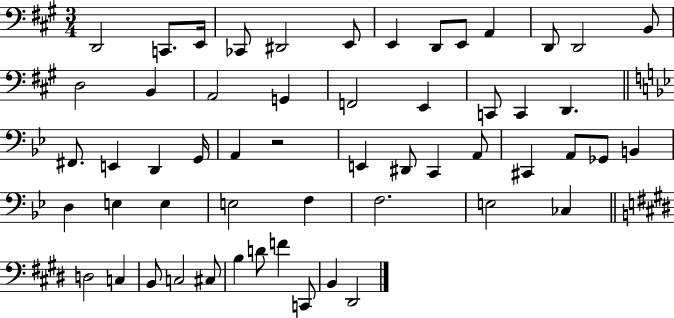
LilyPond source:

{
  \clef bass
  \numericTimeSignature
  \time 3/4
  \key a \major
  d,2 c,8. e,16 | ces,8 dis,2 e,8 | e,4 d,8 e,8 a,4 | d,8 d,2 b,8 | \break d2 b,4 | a,2 g,4 | f,2 e,4 | c,8 c,4 d,4. | \break \bar "||" \break \key bes \major fis,8. e,4 d,4 g,16 | a,4 r2 | e,4 dis,8 c,4 a,8 | cis,4 a,8 ges,8 b,4 | \break d4 e4 e4 | e2 f4 | f2. | e2 ces4 | \break \bar "||" \break \key e \major d2 c4 | b,8 c2 cis8 | b4 d'8 f'4 c,8 | b,4 dis,2 | \break \bar "|."
}